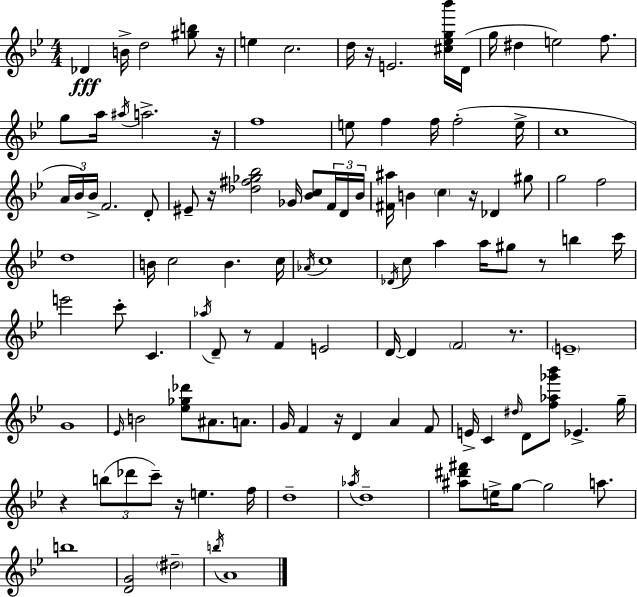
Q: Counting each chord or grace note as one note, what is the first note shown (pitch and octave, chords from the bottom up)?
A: Db4